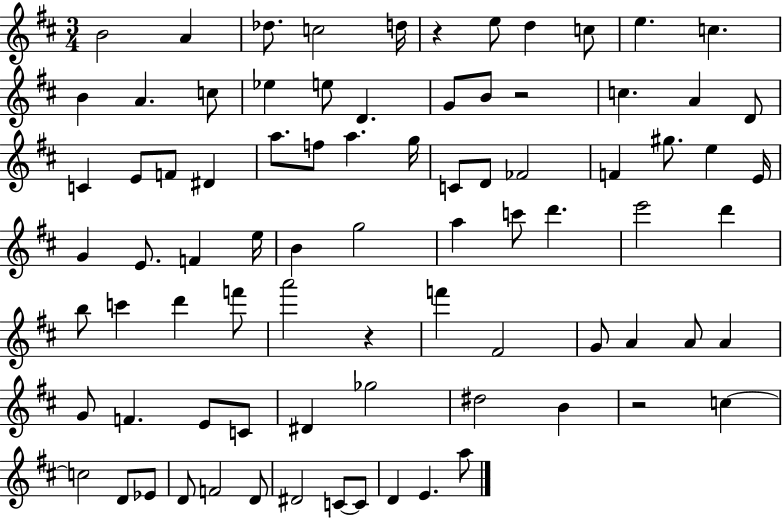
B4/h A4/q Db5/e. C5/h D5/s R/q E5/e D5/q C5/e E5/q. C5/q. B4/q A4/q. C5/e Eb5/q E5/e D4/q. G4/e B4/e R/h C5/q. A4/q D4/e C4/q E4/e F4/e D#4/q A5/e. F5/e A5/q. G5/s C4/e D4/e Fb4/h F4/q G#5/e. E5/q E4/s G4/q E4/e. F4/q E5/s B4/q G5/h A5/q C6/e D6/q. E6/h D6/q B5/e C6/q D6/q F6/e A6/h R/q F6/q F#4/h G4/e A4/q A4/e A4/q G4/e F4/q. E4/e C4/e D#4/q Gb5/h D#5/h B4/q R/h C5/q C5/h D4/e Eb4/e D4/e F4/h D4/e D#4/h C4/e C4/e D4/q E4/q. A5/e